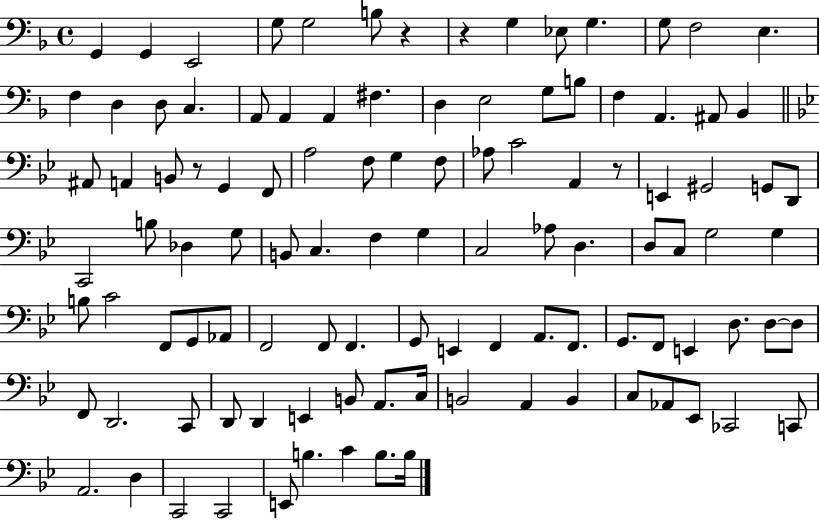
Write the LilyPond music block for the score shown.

{
  \clef bass
  \time 4/4
  \defaultTimeSignature
  \key f \major
  g,4 g,4 e,2 | g8 g2 b8 r4 | r4 g4 ees8 g4. | g8 f2 e4. | \break f4 d4 d8 c4. | a,8 a,4 a,4 fis4. | d4 e2 g8 b8 | f4 a,4. ais,8 bes,4 | \break \bar "||" \break \key bes \major ais,8 a,4 b,8 r8 g,4 f,8 | a2 f8 g4 f8 | aes8 c'2 a,4 r8 | e,4 gis,2 g,8 d,8 | \break c,2 b8 des4 g8 | b,8 c4. f4 g4 | c2 aes8 d4. | d8 c8 g2 g4 | \break b8 c'2 f,8 g,8 aes,8 | f,2 f,8 f,4. | g,8 e,4 f,4 a,8. f,8. | g,8. f,8 e,4 d8. d8~ d8 | \break f,8 d,2. c,8 | d,8 d,4 e,4 b,8 a,8. c16 | b,2 a,4 b,4 | c8 aes,8 ees,8 ces,2 c,8 | \break a,2. d4 | c,2 c,2 | e,8 b4. c'4 b8. b16 | \bar "|."
}